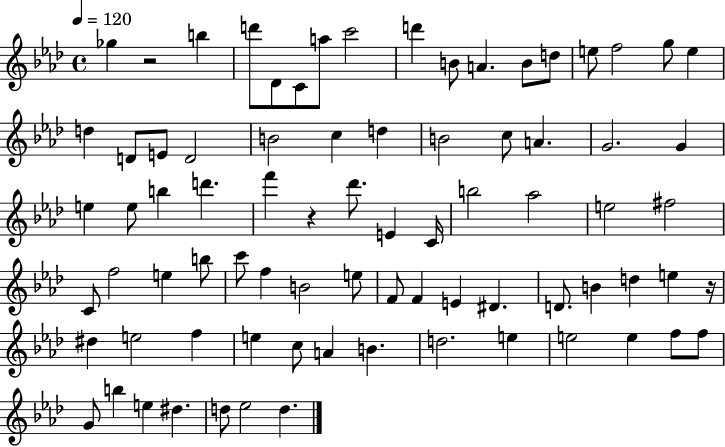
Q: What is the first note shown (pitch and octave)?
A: Gb5